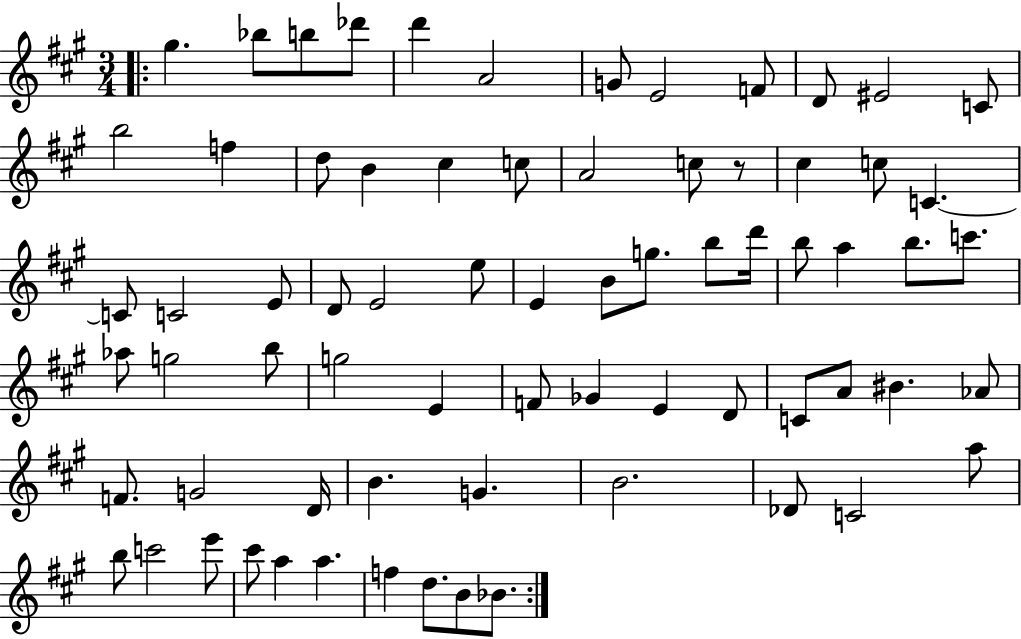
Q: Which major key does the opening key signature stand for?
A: A major